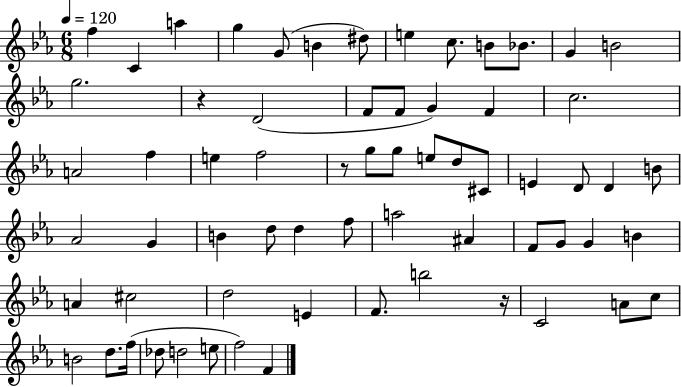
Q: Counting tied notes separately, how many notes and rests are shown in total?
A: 65